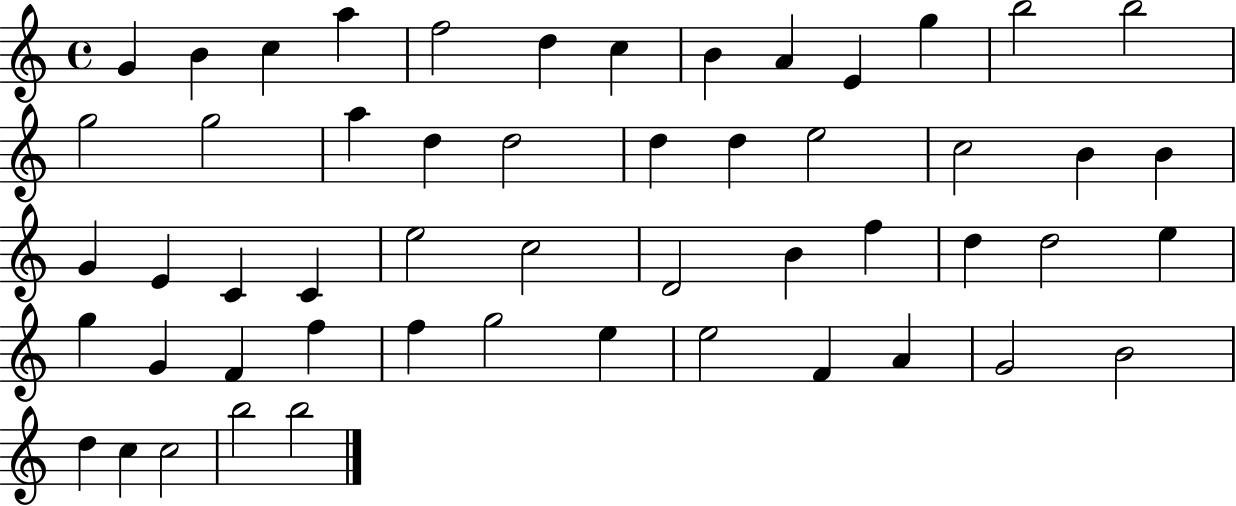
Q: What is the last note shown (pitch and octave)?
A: B5